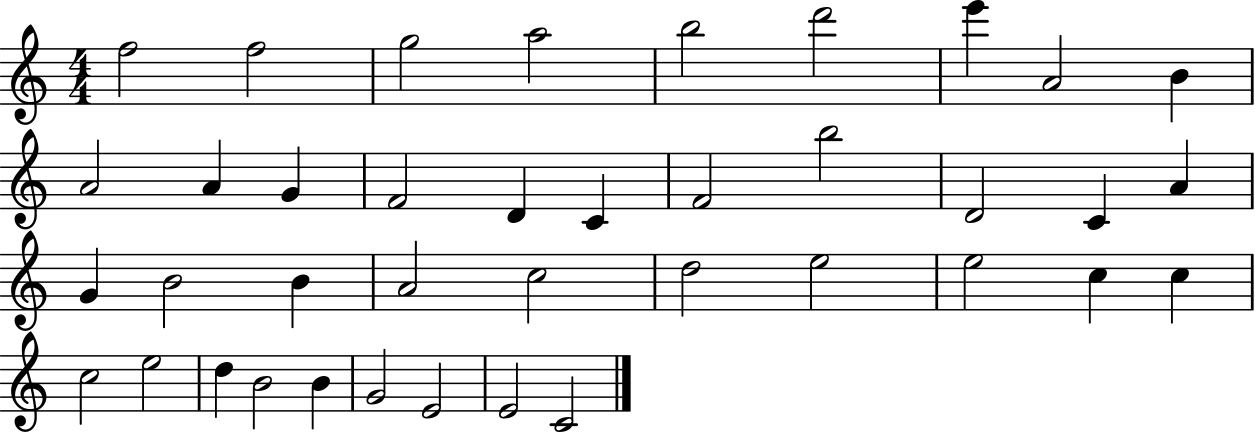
F5/h F5/h G5/h A5/h B5/h D6/h E6/q A4/h B4/q A4/h A4/q G4/q F4/h D4/q C4/q F4/h B5/h D4/h C4/q A4/q G4/q B4/h B4/q A4/h C5/h D5/h E5/h E5/h C5/q C5/q C5/h E5/h D5/q B4/h B4/q G4/h E4/h E4/h C4/h